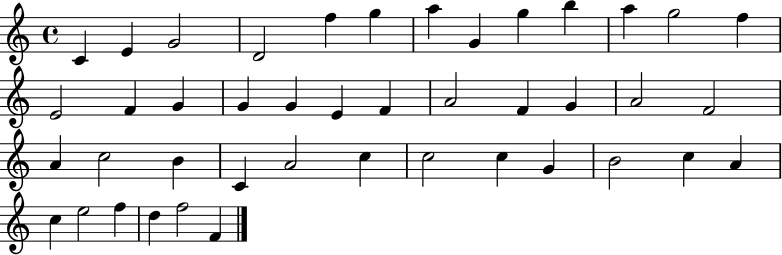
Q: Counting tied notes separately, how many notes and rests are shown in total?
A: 43